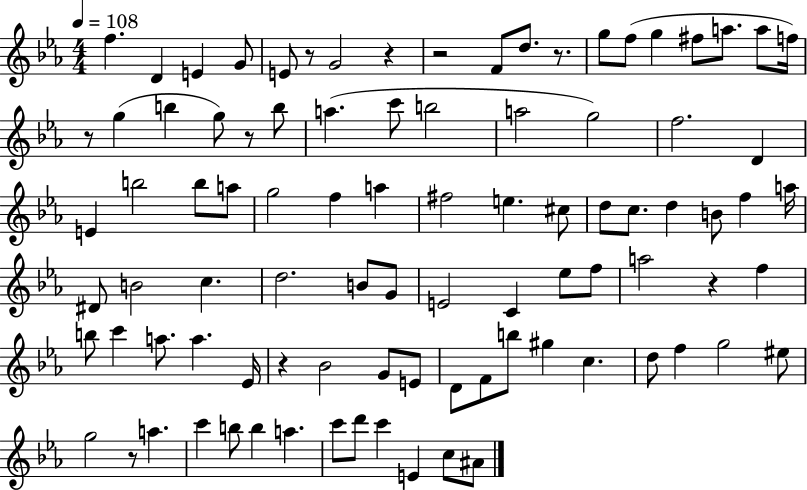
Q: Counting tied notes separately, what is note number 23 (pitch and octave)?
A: A5